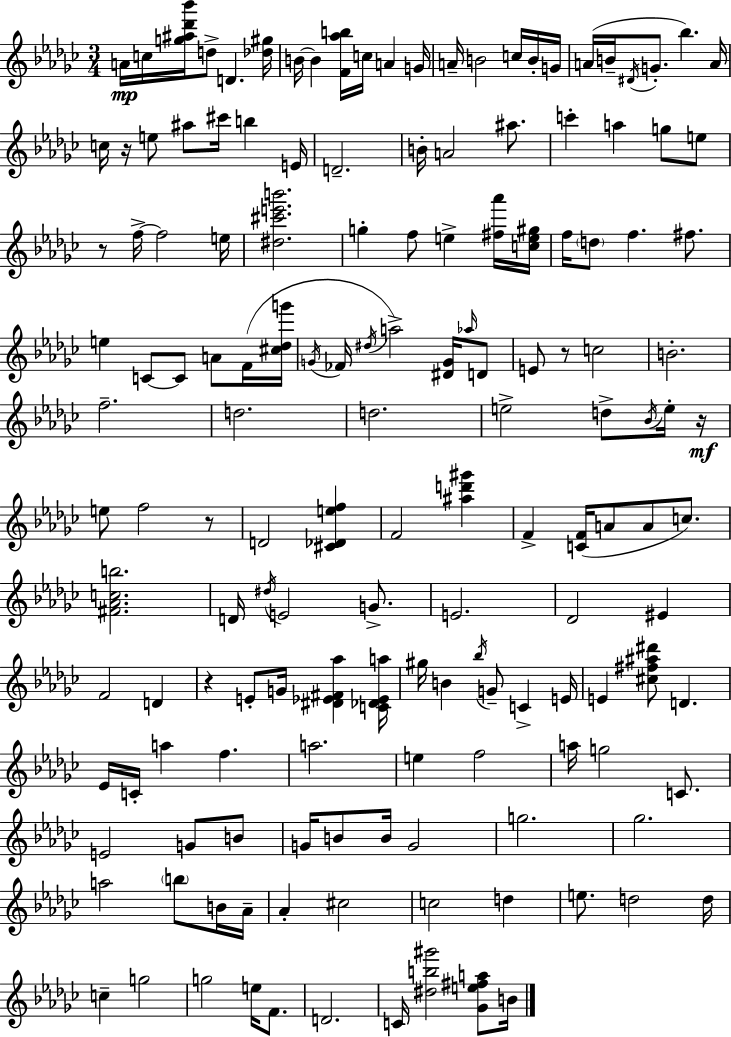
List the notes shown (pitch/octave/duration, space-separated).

A4/s C5/s [G5,A#5,Db6,Bb6]/s D5/e D4/q. [Db5,G#5]/s B4/s B4/q [F4,Ab5,B5]/s C5/s A4/q G4/s A4/s B4/h C5/s B4/s G4/s A4/s B4/s {D#4/s} G4/e. Bb5/q. A4/s C5/s R/s E5/e A#5/e C#6/s B5/q E4/s D4/h. B4/s A4/h A#5/e. C6/q A5/q G5/e E5/e R/e F5/s F5/h E5/s [D#5,C#6,E6,B6]/h. G5/q F5/e E5/q [F#5,Ab6]/s [C5,E5,G#5]/s F5/s D5/e F5/q. F#5/e. E5/q C4/e C4/e A4/e F4/s [C#5,Db5,G6]/s {G4/s} Fb4/s {D#5/s} A5/h [D#4,G4]/s {Ab5/s} D4/e E4/e R/e C5/h B4/h. F5/h. D5/h. D5/h. E5/h D5/e {Bb4/s} E5/s R/s E5/e F5/h R/e D4/h [C#4,Db4,E5,F5]/q F4/h [A#5,D6,G#6]/q F4/q [C4,F4]/s A4/e A4/e C5/e. [F#4,Ab4,C5,B5]/h. D4/s {D#5/s} E4/h G4/e. E4/h. Db4/h E#4/q F4/h D4/q R/q E4/e G4/s [D#4,Eb4,F#4,Ab5]/q [C4,Db4,Eb4,A5]/s G#5/s B4/q {Bb5/s} G4/e C4/q E4/s E4/q [C#5,F#5,A#5,D#6]/e D4/q. Eb4/s C4/s A5/q F5/q. A5/h. E5/q F5/h A5/s G5/h C4/e. E4/h G4/e B4/e G4/s B4/e B4/s G4/h G5/h. Gb5/h. A5/h B5/e B4/s Ab4/s Ab4/q C#5/h C5/h D5/q E5/e. D5/h D5/s C5/q G5/h G5/h E5/s F4/e. D4/h. C4/s [D#5,B5,G#6]/h [Gb4,E5,F#5,A5]/e B4/s